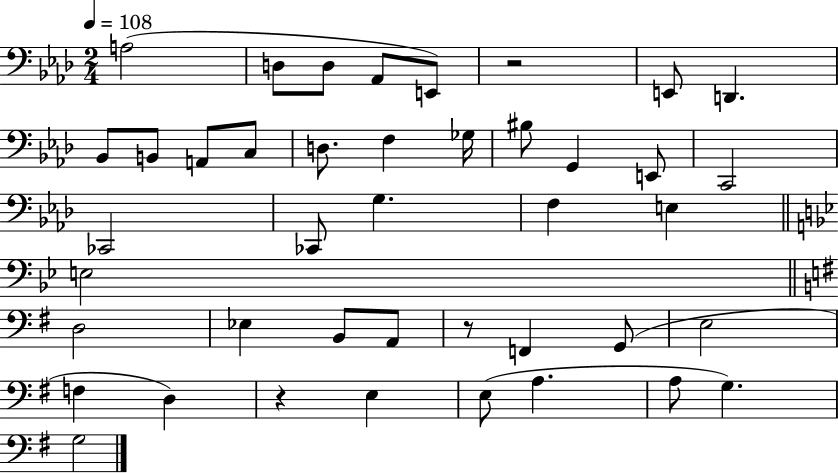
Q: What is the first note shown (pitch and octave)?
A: A3